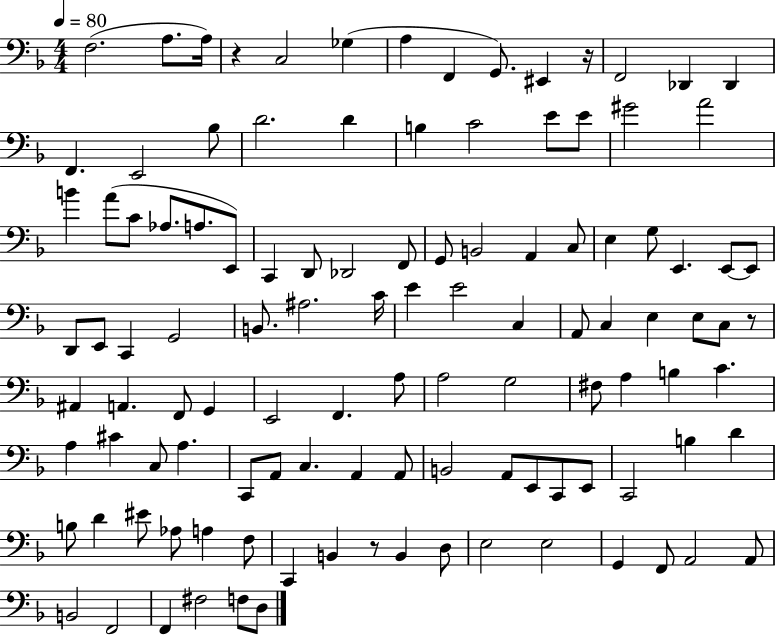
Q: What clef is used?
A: bass